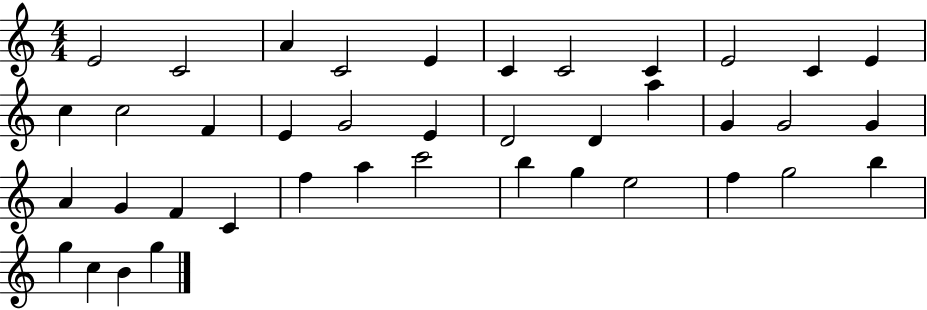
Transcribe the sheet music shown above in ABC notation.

X:1
T:
M:4/4
L:1/8
K:C
E4 C4 | A2 C4 E2 | C2 C4 C2 | E4 C2 E2 |
c2 c4 F2 | E2 G4 E2 | D4 D2 a2 | G2 G4 G2 |
A2 G2 F2 C2 | f2 a2 c'4 | b2 g2 e4 | f2 g4 b2 |
g2 c2 B2 g2 |]